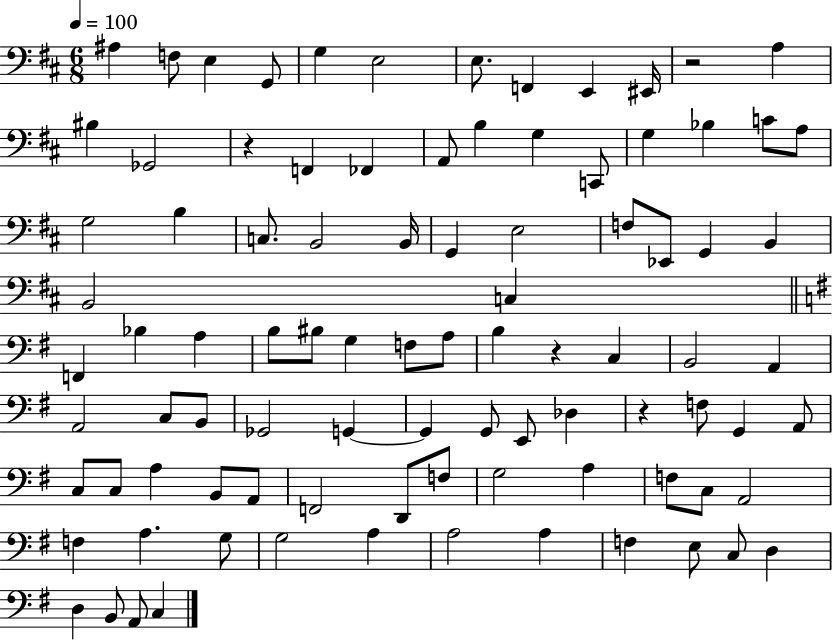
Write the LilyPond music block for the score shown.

{
  \clef bass
  \numericTimeSignature
  \time 6/8
  \key d \major
  \tempo 4 = 100
  ais4 f8 e4 g,8 | g4 e2 | e8. f,4 e,4 eis,16 | r2 a4 | \break bis4 ges,2 | r4 f,4 fes,4 | a,8 b4 g4 c,8 | g4 bes4 c'8 a8 | \break g2 b4 | c8. b,2 b,16 | g,4 e2 | f8 ees,8 g,4 b,4 | \break b,2 c4 | \bar "||" \break \key g \major f,4 bes4 a4 | b8 bis8 g4 f8 a8 | b4 r4 c4 | b,2 a,4 | \break a,2 c8 b,8 | ges,2 g,4~ | g,4 g,8 e,8 des4 | r4 f8 g,4 a,8 | \break c8 c8 a4 b,8 a,8 | f,2 d,8 f8 | g2 a4 | f8 c8 a,2 | \break f4 a4. g8 | g2 a4 | a2 a4 | f4 e8 c8 d4 | \break d4 b,8 a,8 c4 | \bar "|."
}